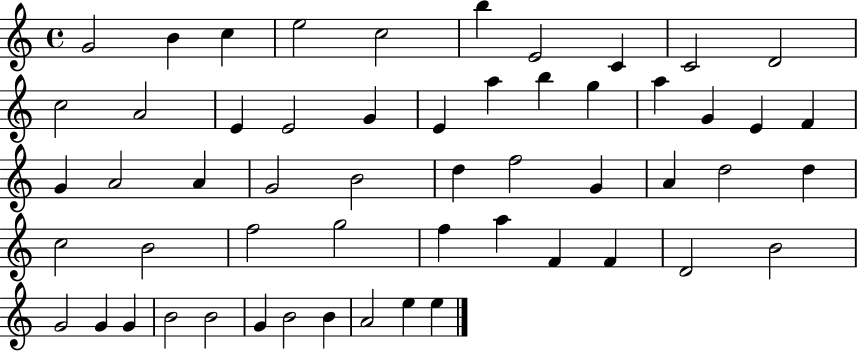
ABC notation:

X:1
T:
M:C
L:1/8
K:C
G4 B2 c2 | e4 c4 | b2 E4 C2 | C4 D4 |
c4 A4 | E2 E4 G2 | E2 a2 b2 g2 | a2 G2 E2 F2 |
G2 A4 A2 | G4 B4 | d2 f4 G2 | A2 d4 d2 |
c4 B4 | f4 g4 | f2 a2 F2 F2 | D4 B4 |
G4 G2 G2 | B4 B4 | G2 B4 B2 | A4 e2 e2 |]